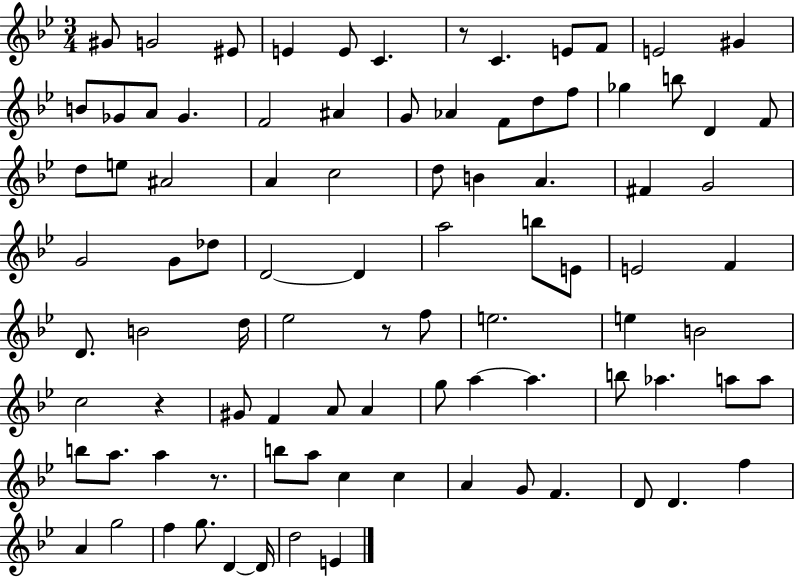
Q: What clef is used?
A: treble